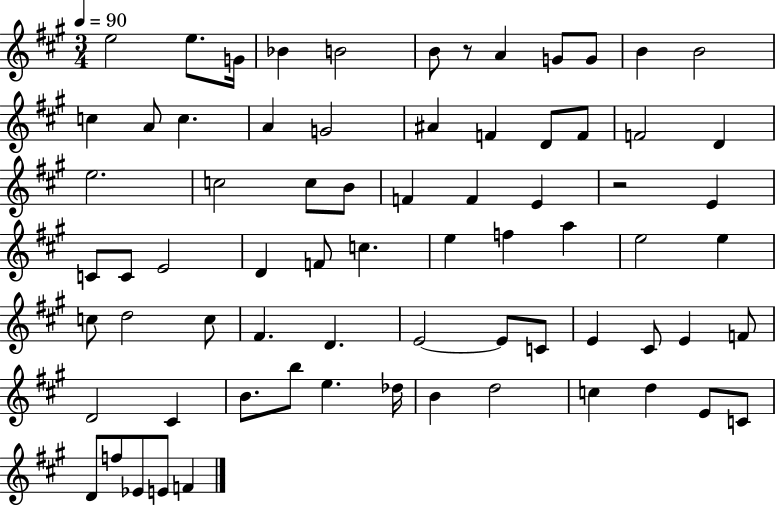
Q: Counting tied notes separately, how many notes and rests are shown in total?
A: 72